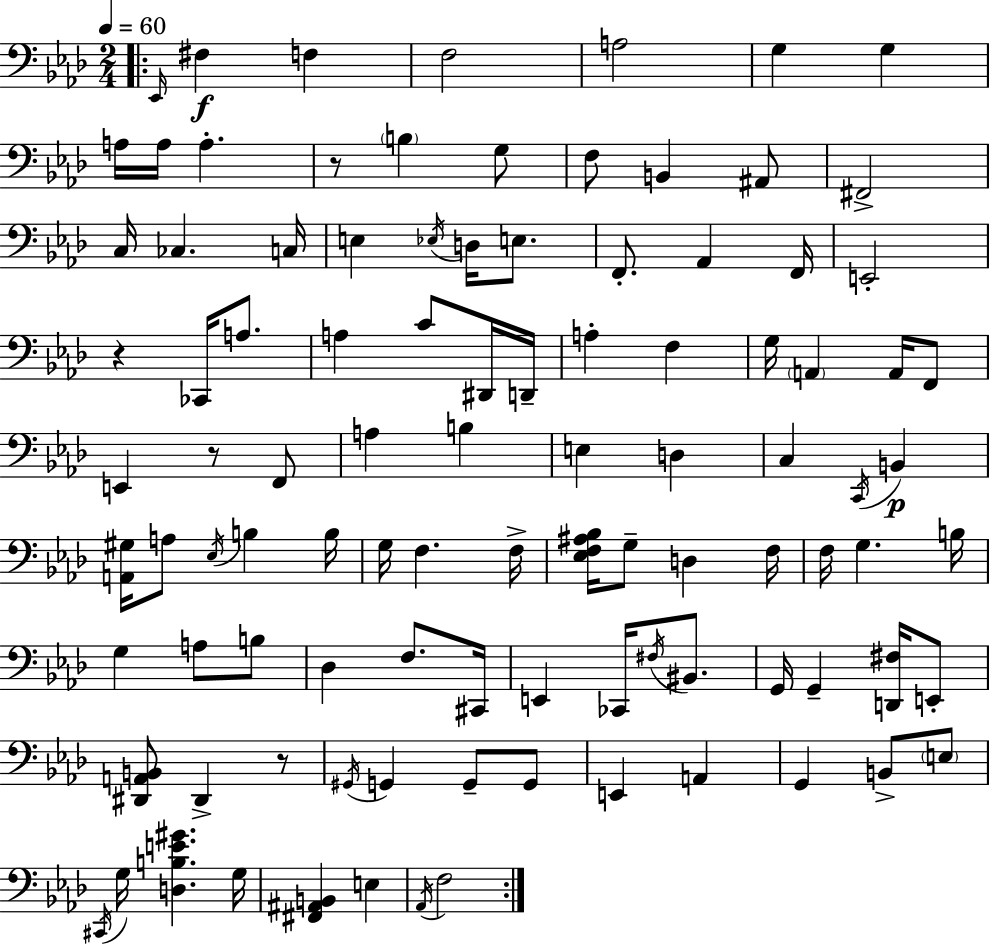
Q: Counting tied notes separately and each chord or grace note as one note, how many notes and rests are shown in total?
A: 100